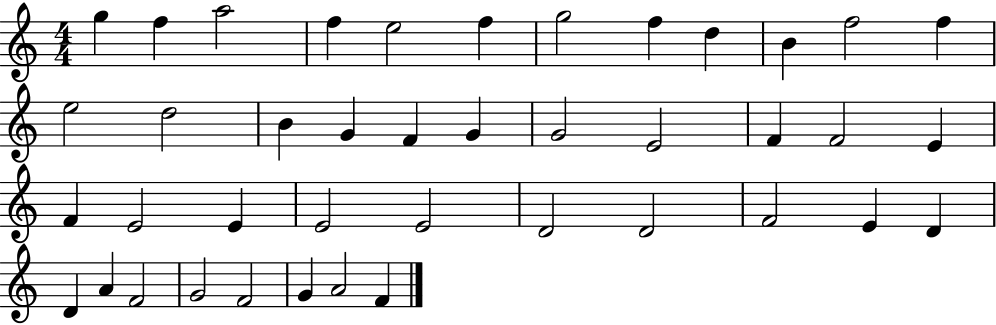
X:1
T:
M:4/4
L:1/8
K:C
g2 f2 a4 | f2 e4 f2 | g4 f2 d2 | B2 f4 f2 |
e4 d4 | B2 G2 F2 G2 | G4 E4 | F2 F4 E2 |
F2 E4 E2 | E4 E4 | D4 D4 | F4 E2 D2 |
D2 A2 F4 | G4 F4 | G2 A4 F2 |]